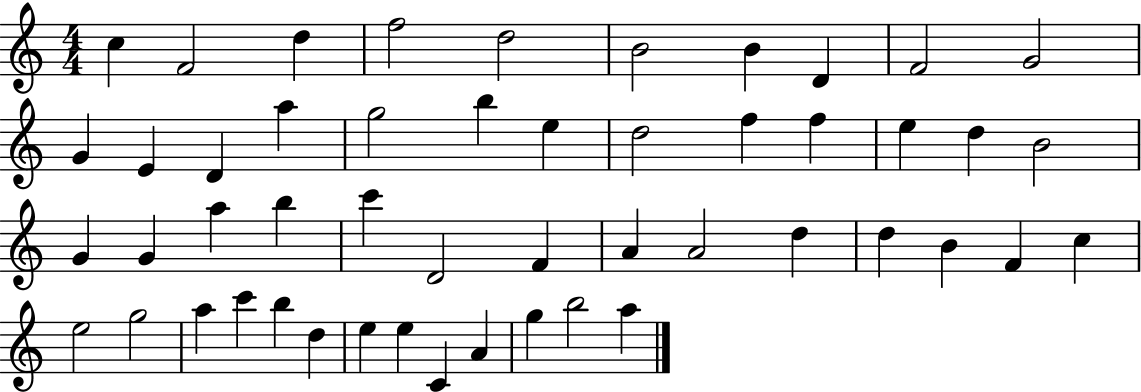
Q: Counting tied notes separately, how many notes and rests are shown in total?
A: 50